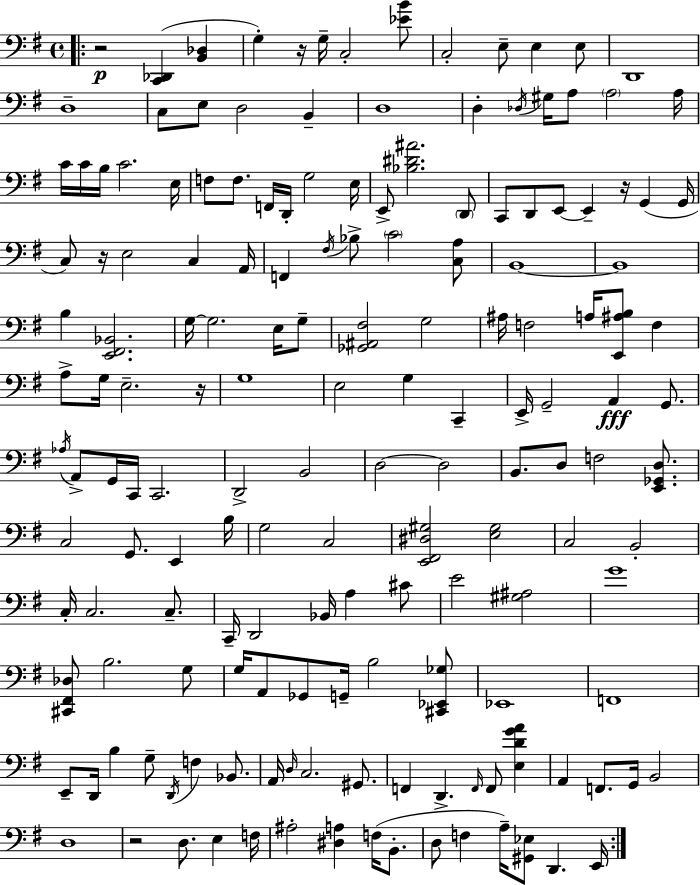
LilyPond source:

{
  \clef bass
  \time 4/4
  \defaultTimeSignature
  \key e \minor
  \repeat volta 2 { \bar ".|:" r2\p <c, des,>4( <b, des>4 | g4-.) r16 g16-- c2-. <ees' b'>8 | c2-. e8-- e4 e8 | d,1 | \break d1-- | c8 e8 d2 b,4-- | d1 | d4-. \acciaccatura { des16 } gis16 a8 \parenthesize a2 a16 | \break c'16 c'16 b16 c'2. e16 | f8 f8. f,16 d,16-. g2 e16 | e,8-> <bes dis' ais'>2. \parenthesize d,8 | c,8 d,8 e,8~ e,4-- r16 g,4( g,16 | \break c8) r16 e2 c4 a,16 | f,4 \acciaccatura { fis16 } bes8-> \parenthesize c'2 <c a>8 | b,1~ | b,1 | \break b4 <e, fis, bes,>2. | g16~ g2. e16 g8-- | <ges, ais, fis>2 g2 | ais16 f2 a16 <e, ais b>8 f4 | \break a8-> g16 e2.-- r16 | g1 | e2 g4 c,4-- | e,16-> g,2-- a,4\fff g,8. | \break \acciaccatura { aes16 } a,8-> g,16 c,16 c,2. | d,2-> b,2 | d2~ d2 | b,8. d8 f2 <e, ges, d>8. | \break c2 g,8. e,4 b16 | g2 c2 | <e, fis, dis gis>2 <e gis>2 | c2 b,2-. | \break c16-. c2. c8.-- | c,16-- d,2 bes,16 a4 cis'8 | e'2 <gis ais>2 | g'1 | \break <cis, fis, des>8 b2. g8 | g16 a,8 ges,8 g,16-- b2 <cis, ees, ges>8 | ees,1 | f,1 | \break e,8-- d,16 b4 g8-- \acciaccatura { d,16 } f4 bes,8. | a,16 \grace { d16 } c2. gis,8. | f,4 d,4.-> \grace { f,16 } f,8 <e d' g' a'>4 | a,4 f,8. g,16 b,2 | \break d1 | r2 d8. e4 f16 | ais2-. <dis a>4 f16( b,8.-. | d8 f4 a16--) <gis, ees>8 d,4. e,16 | \break }
}